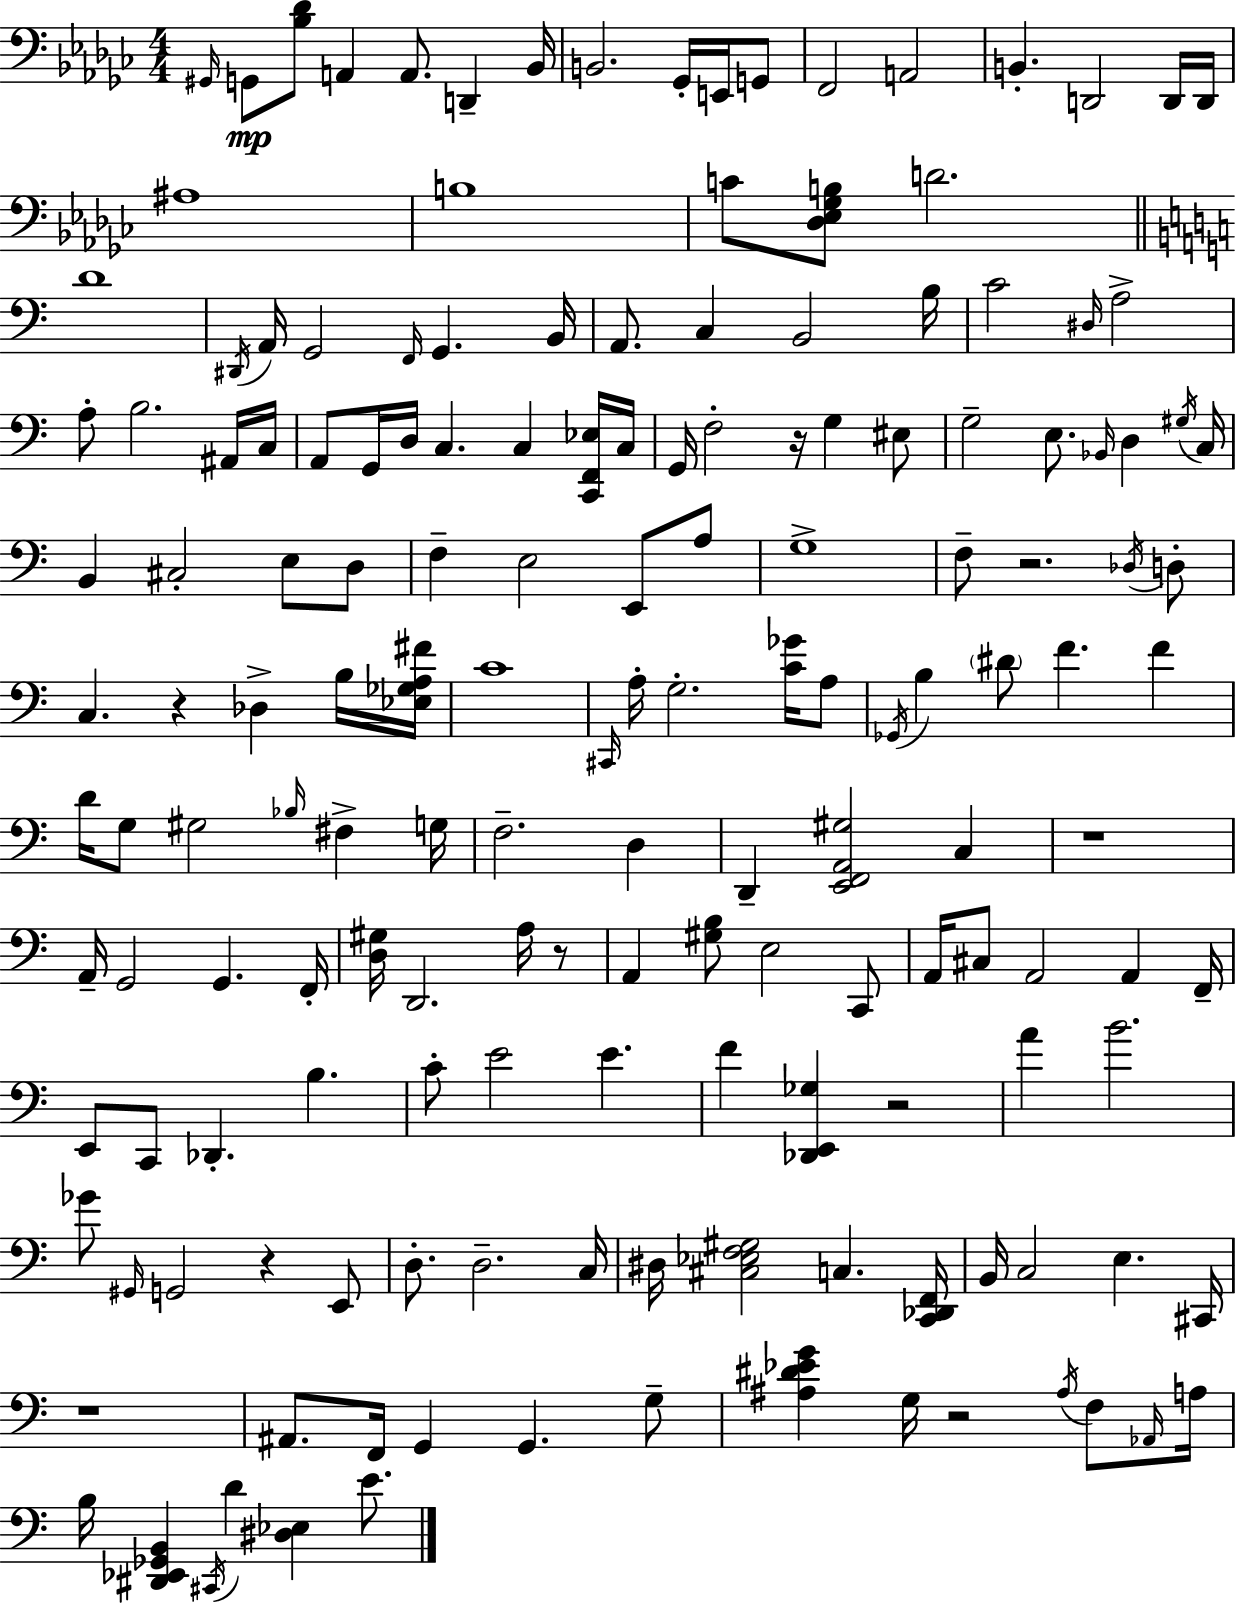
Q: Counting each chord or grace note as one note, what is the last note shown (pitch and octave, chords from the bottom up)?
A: E4